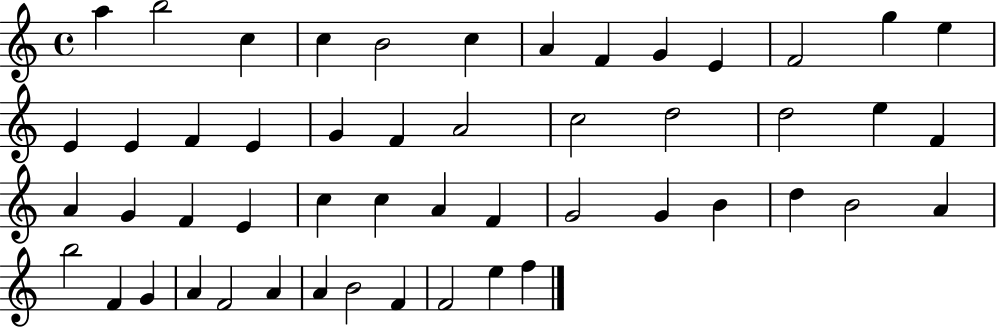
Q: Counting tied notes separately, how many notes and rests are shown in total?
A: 51